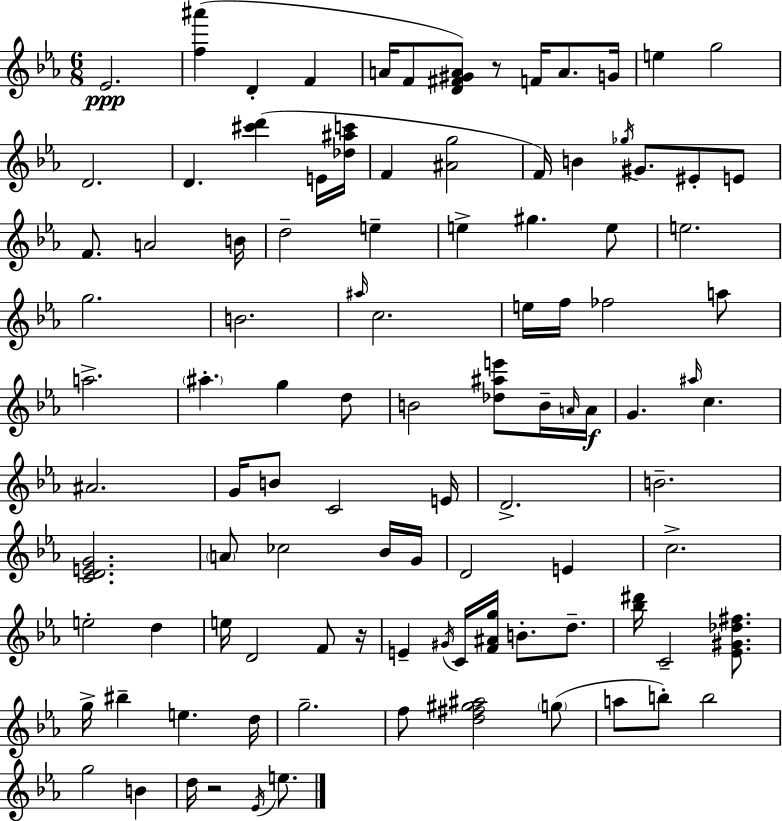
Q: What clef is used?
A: treble